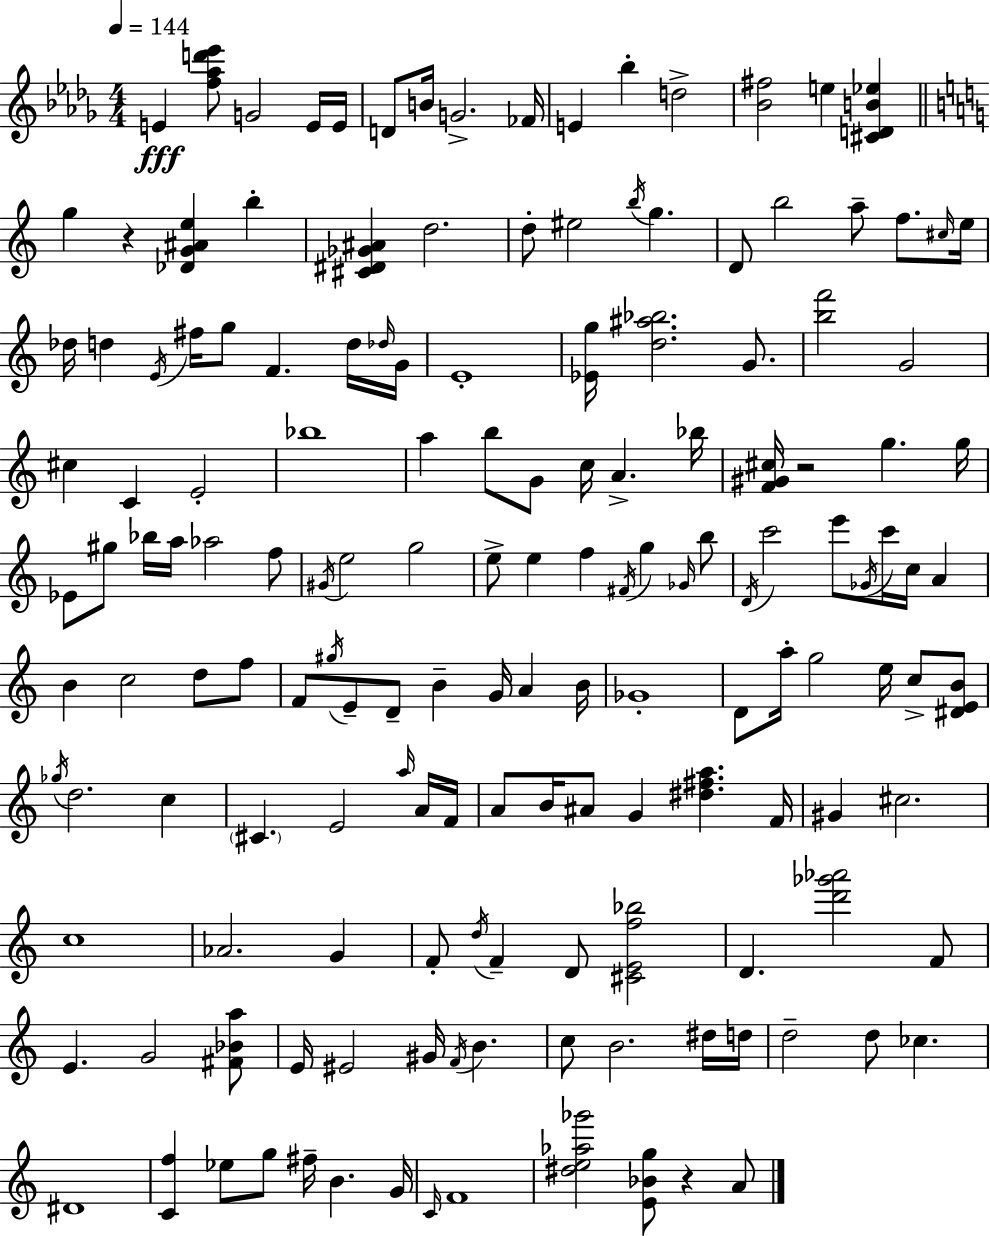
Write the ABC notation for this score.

X:1
T:
M:4/4
L:1/8
Q:1/4=144
K:Bbm
!fff!=E2 [fa=d'_e'] =G4 =E/2 =E/2 | =D =B/2 !accent!=G6 _F/2 | =E2 .b2 !accent!=d4 | [B^f]4 =e2 [^C=D=B_e]2 ||
K:C
g2 z2 [_DG^Ae]2 .b2 | [^C^D_G^A]2 =d6 | .d ^e4 {/b/2} g3 | D b4 !tenuto!a f3/2 {^c/2} e/2 |
_d/2 =d2 {/E/2} ^f/2 g =F3 =d/2 {_d/2} G/2 | .E8 | [_Eg]/2 [d^a_b]6 G3/2 | [bf']4 G4 |
^c2 =C2 .E4 | _b8 | a2 b G c/2 !accent!A3 _b/2 | [F^G^c]/2 z4 =g3 =g/2 |
_E ^g _b/2 a/2 _a4 f | {/^G/2} e4 =g4 | !accent!e e2 f2 {/^F/2} g2 {_G/2} b | {/D/2} c'4 e' {/_G/2} c'/2 c/2 A2 |
B2 c4 d f | F {/^g/2} !tenuto!E !tenuto!D !tenuto!B2 =G/2 A2 B/2 | ._G8 | D .a/2 g4 e/2 !accent!c [^DEB] |
{/_g/2} d6 c2 | ^C3 E4 {a/2} A/2 F/2 | A B/2 ^A G2 [^d^f=a]3 =F/2 | ^G2 ^c6 |
c8 | _A6 G2 | .F {/d/2} !tenuto!F2 D [^CEf_b]4 | D3 [d'_g'_a']4 F |
E3 G4 [^F_Ba] | E/2 ^E4 ^G/2 {/F/2} B3 | c B6 ^d/2 =d/2 | !tenuto!d4 d _c3 |
^D8 | [Cf]2 _e g !tenuto!^f/2 B3 G/2 | {C/2} F8 | [^de_a_g']4 [E_B=g] z2 =A |]